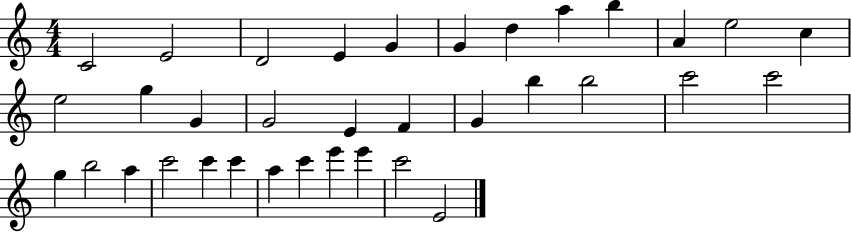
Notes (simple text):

C4/h E4/h D4/h E4/q G4/q G4/q D5/q A5/q B5/q A4/q E5/h C5/q E5/h G5/q G4/q G4/h E4/q F4/q G4/q B5/q B5/h C6/h C6/h G5/q B5/h A5/q C6/h C6/q C6/q A5/q C6/q E6/q E6/q C6/h E4/h